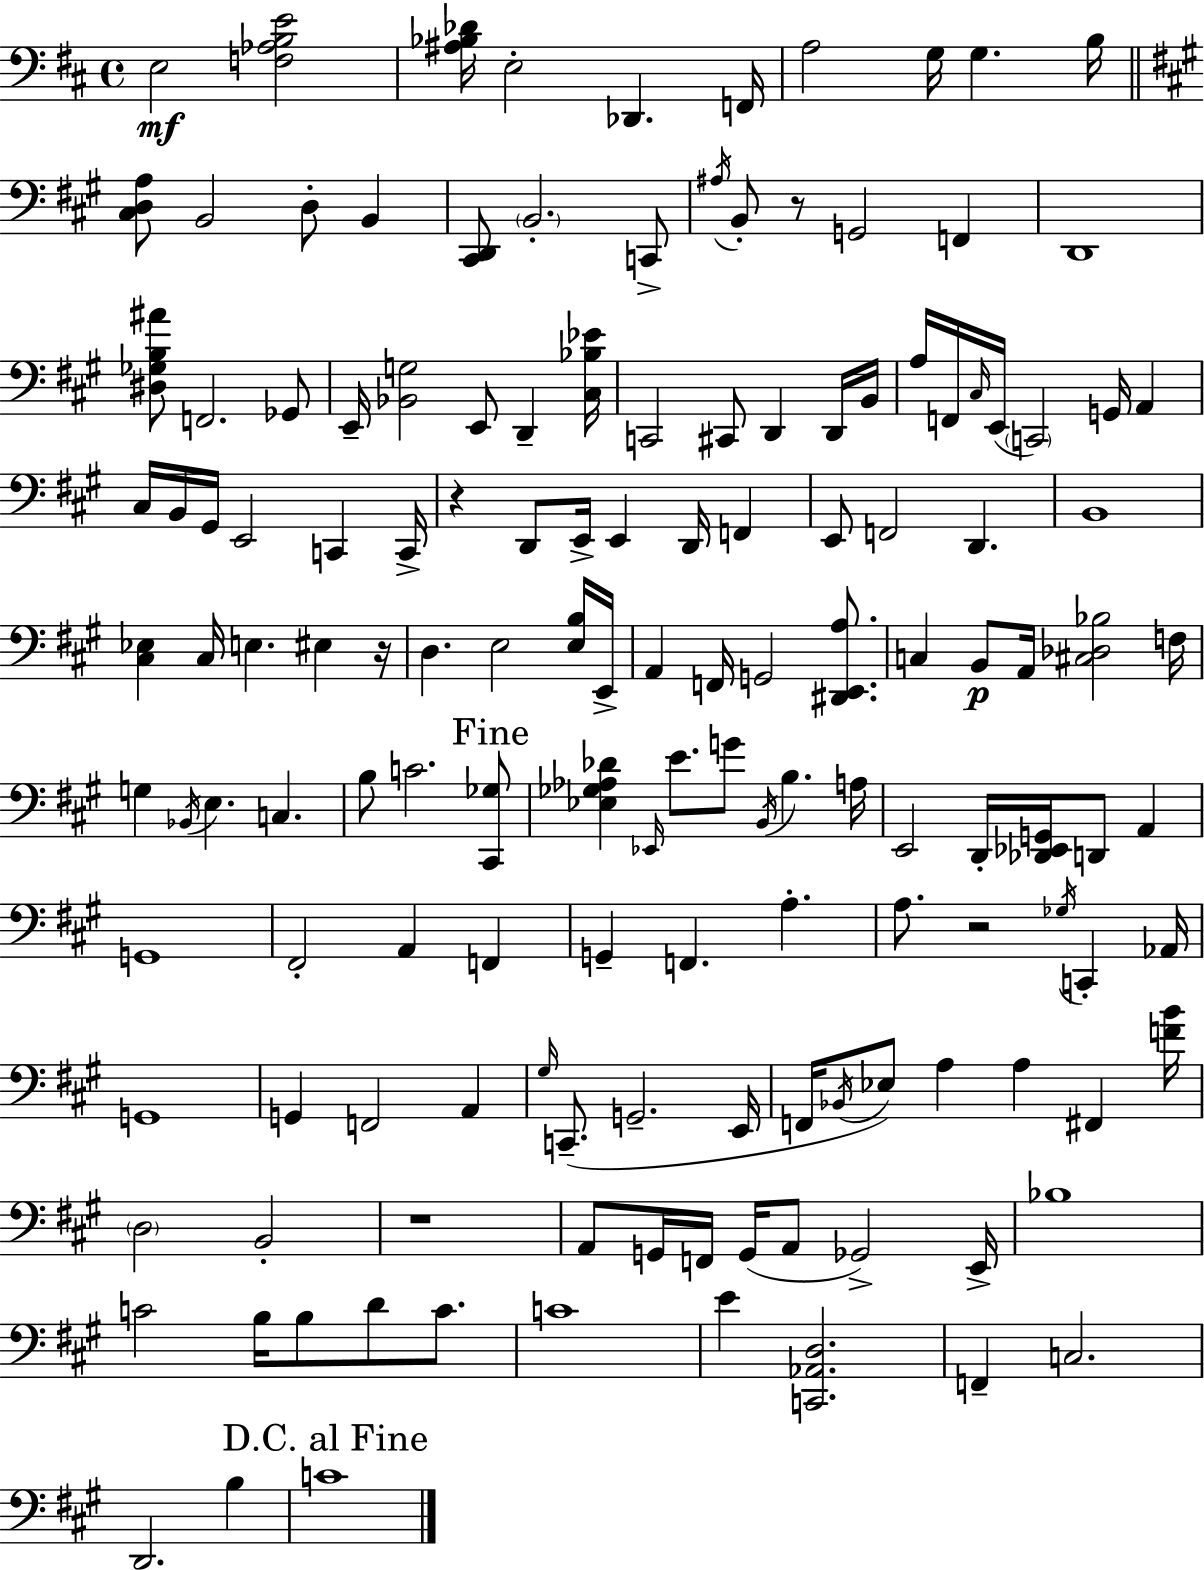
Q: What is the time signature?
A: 4/4